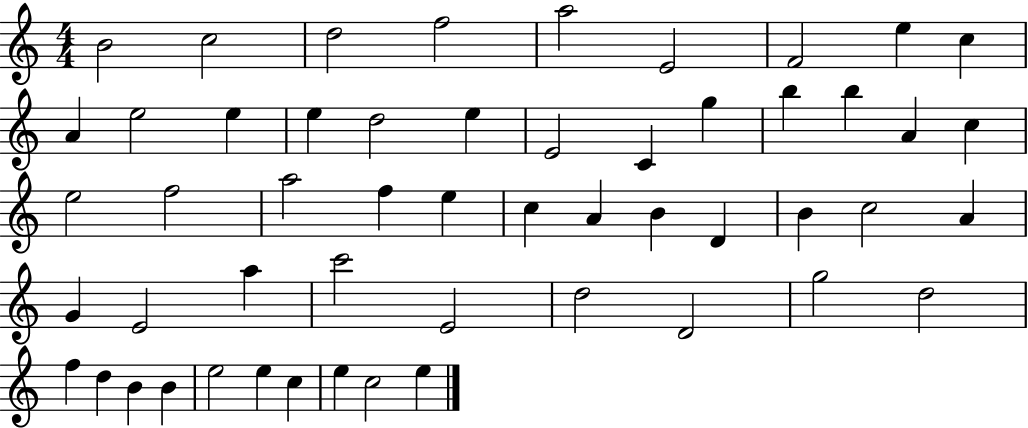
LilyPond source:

{
  \clef treble
  \numericTimeSignature
  \time 4/4
  \key c \major
  b'2 c''2 | d''2 f''2 | a''2 e'2 | f'2 e''4 c''4 | \break a'4 e''2 e''4 | e''4 d''2 e''4 | e'2 c'4 g''4 | b''4 b''4 a'4 c''4 | \break e''2 f''2 | a''2 f''4 e''4 | c''4 a'4 b'4 d'4 | b'4 c''2 a'4 | \break g'4 e'2 a''4 | c'''2 e'2 | d''2 d'2 | g''2 d''2 | \break f''4 d''4 b'4 b'4 | e''2 e''4 c''4 | e''4 c''2 e''4 | \bar "|."
}